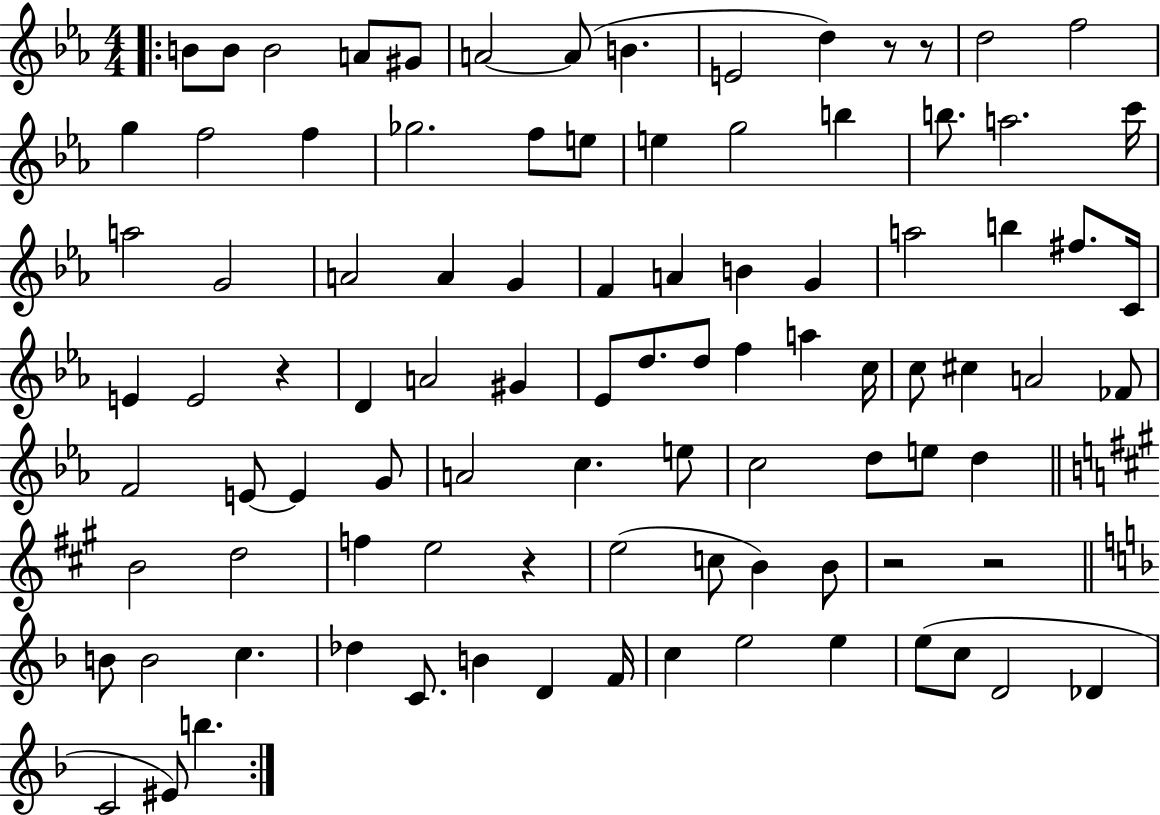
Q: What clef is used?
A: treble